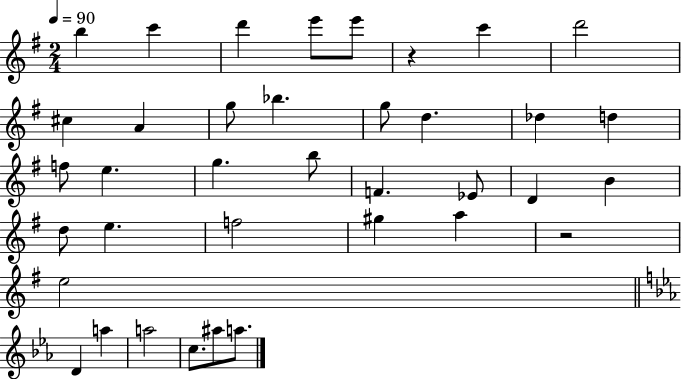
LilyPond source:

{
  \clef treble
  \numericTimeSignature
  \time 2/4
  \key g \major
  \tempo 4 = 90
  b''4 c'''4 | d'''4 e'''8 e'''8 | r4 c'''4 | d'''2 | \break cis''4 a'4 | g''8 bes''4. | g''8 d''4. | des''4 d''4 | \break f''8 e''4. | g''4. b''8 | f'4. ees'8 | d'4 b'4 | \break d''8 e''4. | f''2 | gis''4 a''4 | r2 | \break e''2 | \bar "||" \break \key ees \major d'4 a''4 | a''2 | c''8. ais''8 a''8. | \bar "|."
}